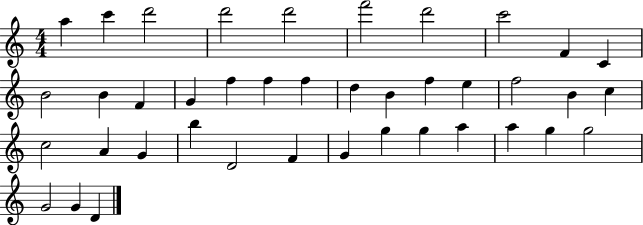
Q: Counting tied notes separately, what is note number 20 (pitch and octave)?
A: F5